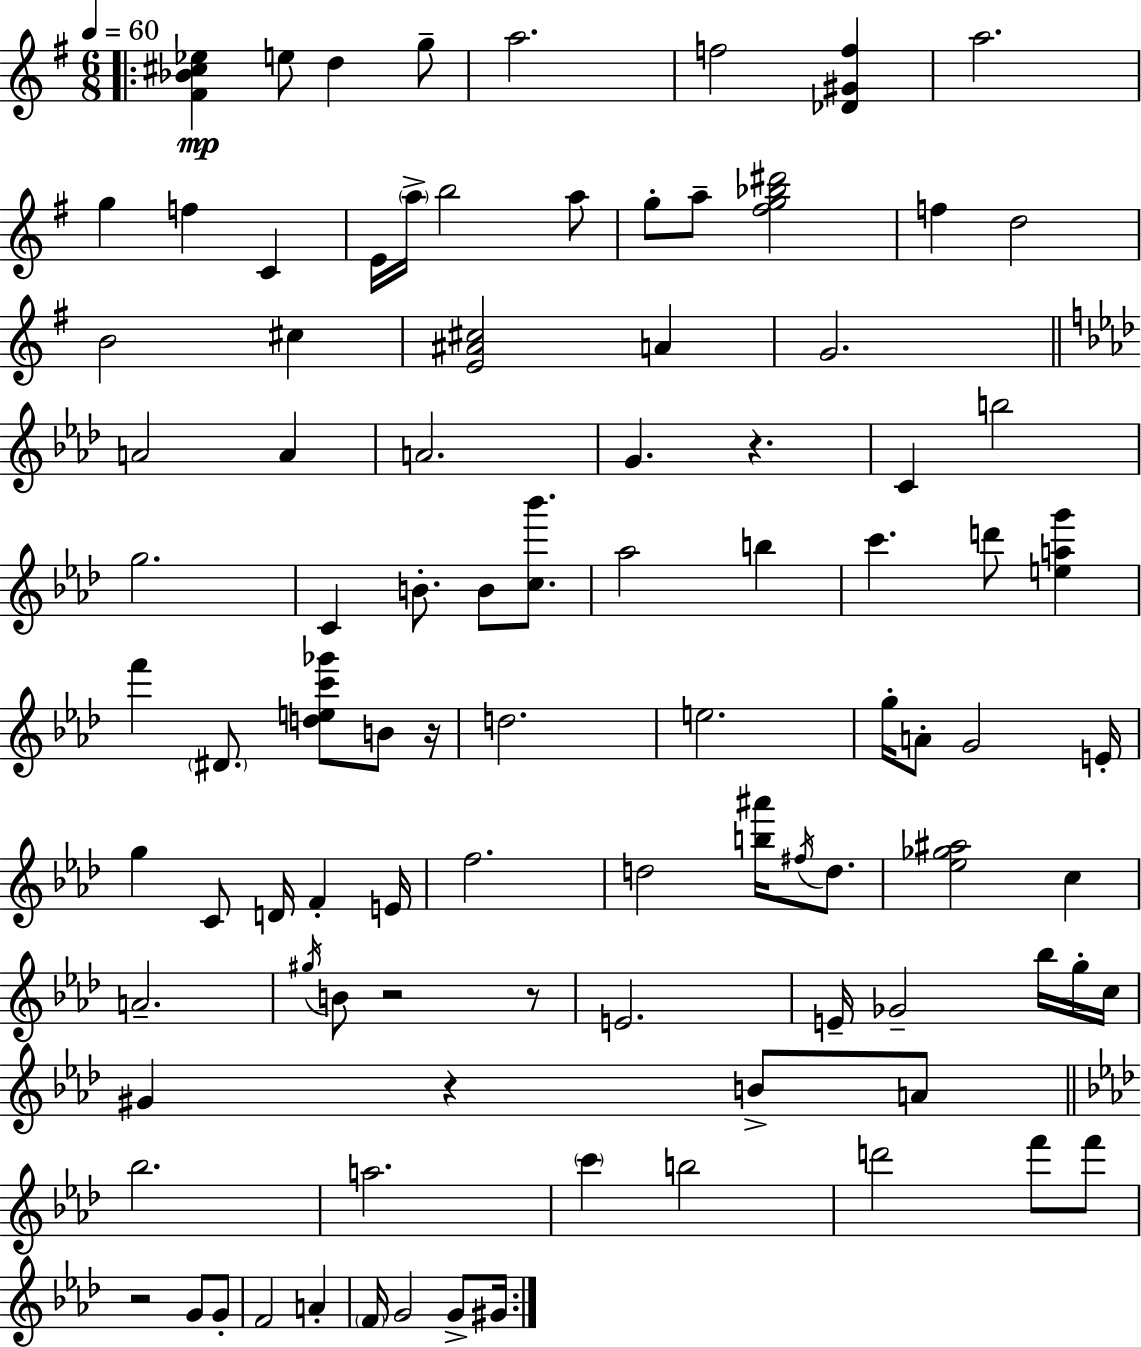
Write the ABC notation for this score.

X:1
T:
M:6/8
L:1/8
Q:1/4=60
K:G
|: !mp![F_B^c_e]2 =e d2 !tenuto!g | a6 | =f4 [_D^G=f]2 | a6 |
g2 =f2 C2 | E/2 !accent!a/2 b4 a | .g !tenuto!a [fg_b^d']4 | =f2 d4 |
B4 ^c2 | [E^A^c]4 =A2 | G6 ||
K:Ab
=A4 =A2 | =A6 | G3 z3 | C2 =b4 |
g6 | C2 .=B3/2 =B [c_b']3/2 | a4 =b2 | c'3 =d' [=e=ag']2 |
f'2 ^D3/2 [=d=ec'_g'] =B z/2 | =d6 | =e6 | .g/2 .=A G4 .=E/2 |
g2 C =D/2 .F2 =E/2 | f6 | =d4 [=b^a']/2 {/^f/2} =d3/2 | [e_g^a]4 c2 |
!tenuto!=A6 | {/^g/2} =B z4 z | =E6 | !tenuto!=E/2 !tenuto!_G4 b/2 .=g/2 c/2 |
^G2 z2 !accent!=B =A ||
K:Ab
b6 | =a6 | c'2 =b4 | =d'4 f' f' |
z4 G .G | F4 .=A2 | F/2 G4 !accent!G ^G/2 :|